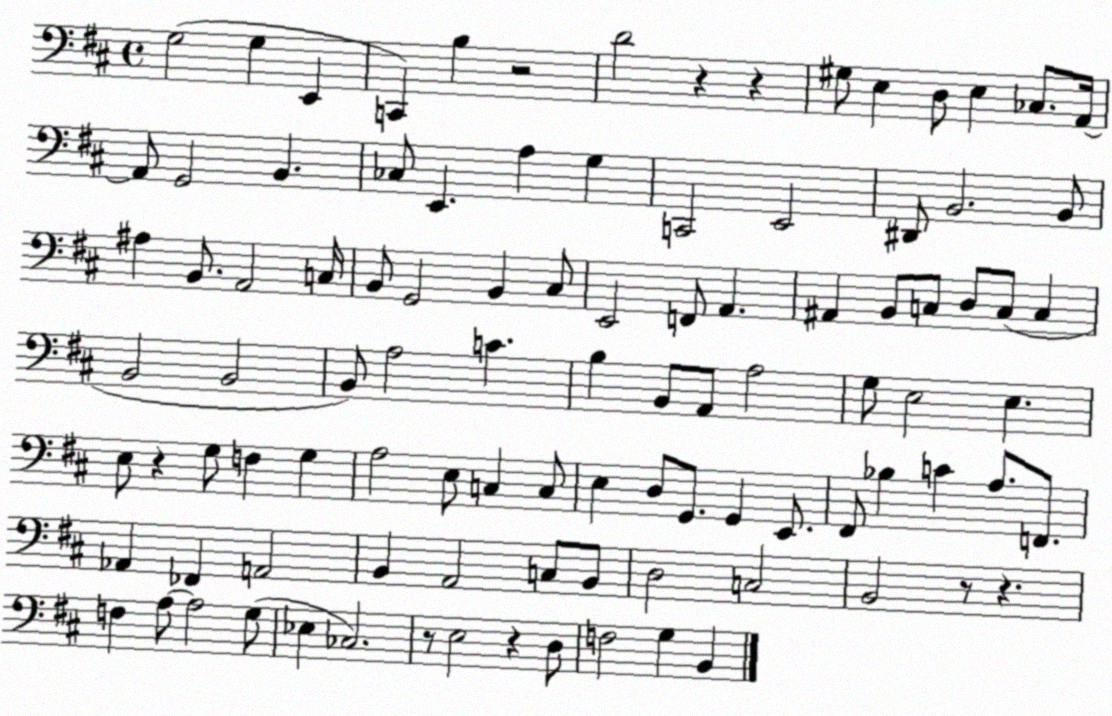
X:1
T:
M:C
L:1/8
K:D clef=bass
(G,4 G,2 E,,2 | =C,,2) B,2 z4 | D4 z2 z2 | ^G, E,2 D, E,2 _C,3/2 A,,/2- |
A,, G,,4 B,,3 | _C, E,,3 A,2 G,2 | =C,,4 E,,4 | ^D,, B,,6 B,, |
^A,2 B,,3/2 =A,,4 =C,/2 | B,, G,,4 B,,2 C, | E,,4 =F,, A,,3 | ^A,,2 B,, =C, D, (=C, =C,2 |
B,,4 B,,4 | B,,) A,4 =C3 | B,2 B,, A,, A,4 | G, E,4 E,3 |
E, z2 G, =F,2 G,2 | A,4 E, =C,2 =C, | E,2 D, G,,3/2 G,,2 E,,3/2 | F,, _B,2 =C2 A,3/2 =F,,3/2 |
_A,,2 _F,,2 =A,,4 | B,,2 A,,4 =C, B,, | D,4 =C,4 | B,,4 z z3 |
=F,2 A,- A,4 (G, | _E,2 _C,6) | z E,4 z2 D, | =F,4 G,2 B,,2 |]